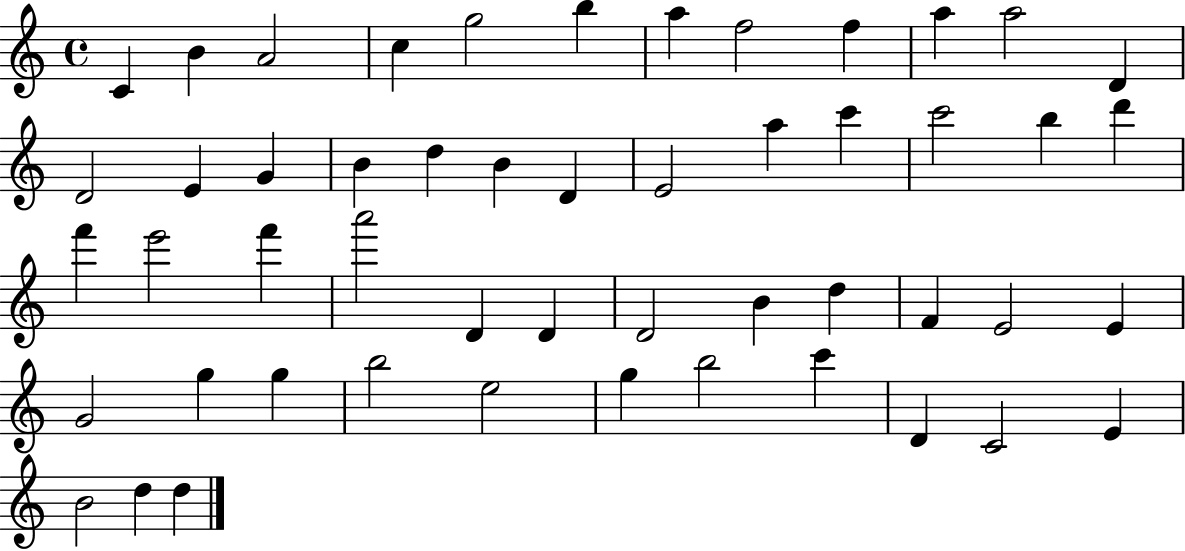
{
  \clef treble
  \time 4/4
  \defaultTimeSignature
  \key c \major
  c'4 b'4 a'2 | c''4 g''2 b''4 | a''4 f''2 f''4 | a''4 a''2 d'4 | \break d'2 e'4 g'4 | b'4 d''4 b'4 d'4 | e'2 a''4 c'''4 | c'''2 b''4 d'''4 | \break f'''4 e'''2 f'''4 | a'''2 d'4 d'4 | d'2 b'4 d''4 | f'4 e'2 e'4 | \break g'2 g''4 g''4 | b''2 e''2 | g''4 b''2 c'''4 | d'4 c'2 e'4 | \break b'2 d''4 d''4 | \bar "|."
}